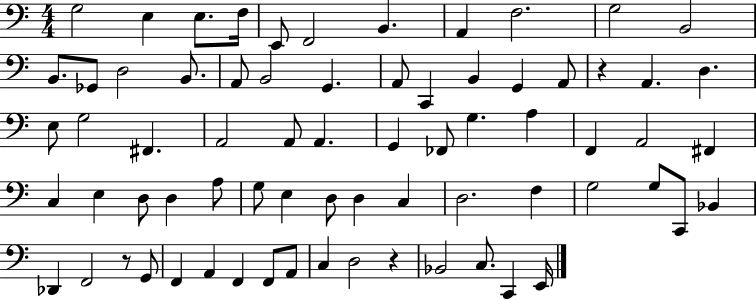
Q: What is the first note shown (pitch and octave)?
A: G3